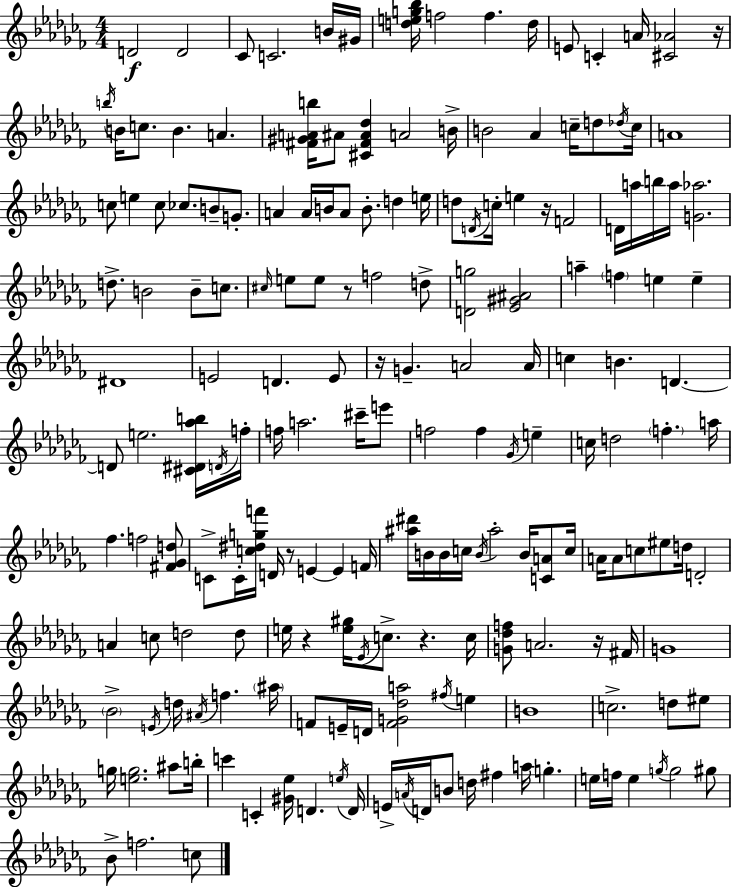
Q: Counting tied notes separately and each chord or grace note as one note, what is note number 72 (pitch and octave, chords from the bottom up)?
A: D4